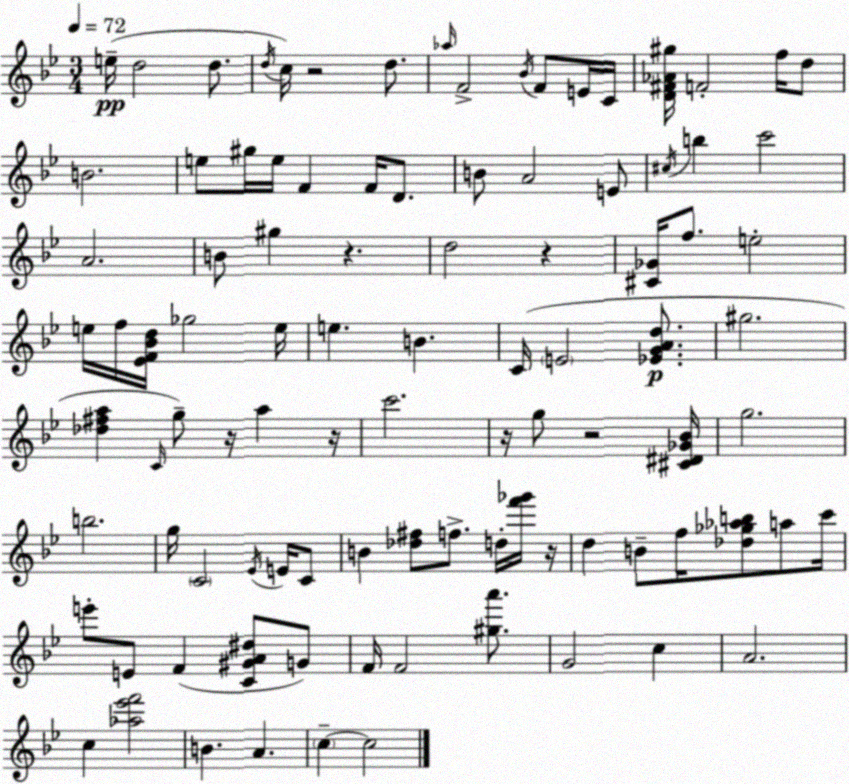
X:1
T:
M:3/4
L:1/8
Q:1/4=72
K:Bb
(!pp!!tenuto!=e/2 d4 d3/2 | {/d/2} c/2) z4 d3/2 | {_a/2} !accent!F4 {/B/2} F =E/2 C/2 | [D^F_A^g]/2 .=F4 =f/2 d |
=B6 | =e ^g/2 =e/2 F2 F/2 D3/2 | =B A4 =E | {/^c/2} =b2 =c'4 |
A6 | =B ^g2 z3 | d4 z2 | [^C_G]/2 f3/2 .=e4 |
=e/2 f/2 [_EFBd]/2 _g4 =e/2 | =e3 =B3 | (C/2 =E4 !p![_EGAd]3/2 | ^g6 |
[_d^fa]2 {C/2} !tenuto!g) z/2 a2 z/2 | c'6 | z/2 g z4 [^C^D_GB]/2 | g6 |
=b6 | g/2 C4 {/E/2} =E/2 C | =B2 [_d^f] !accent!=f3/2 .=d/2 [=f'_g']/2 z/2 | d2 !tenuto!=B f/2 [_d_g_a=b] =a c'/2 |
.=e' =E (F2 [C^GA^d] =G) | F/2 F4 [^ga']3/2 | G4 c2 | A6 |
c2 [_ae'f']4 | =B3 A3 | !tenuto!c2- c4 |]